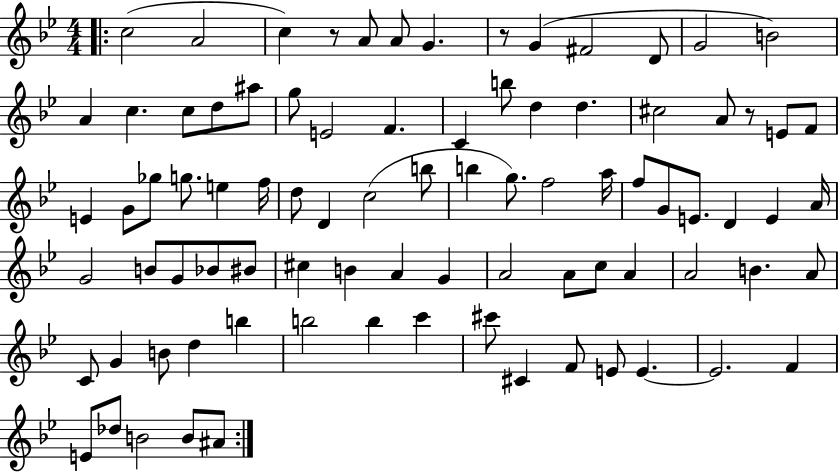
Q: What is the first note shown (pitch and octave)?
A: C5